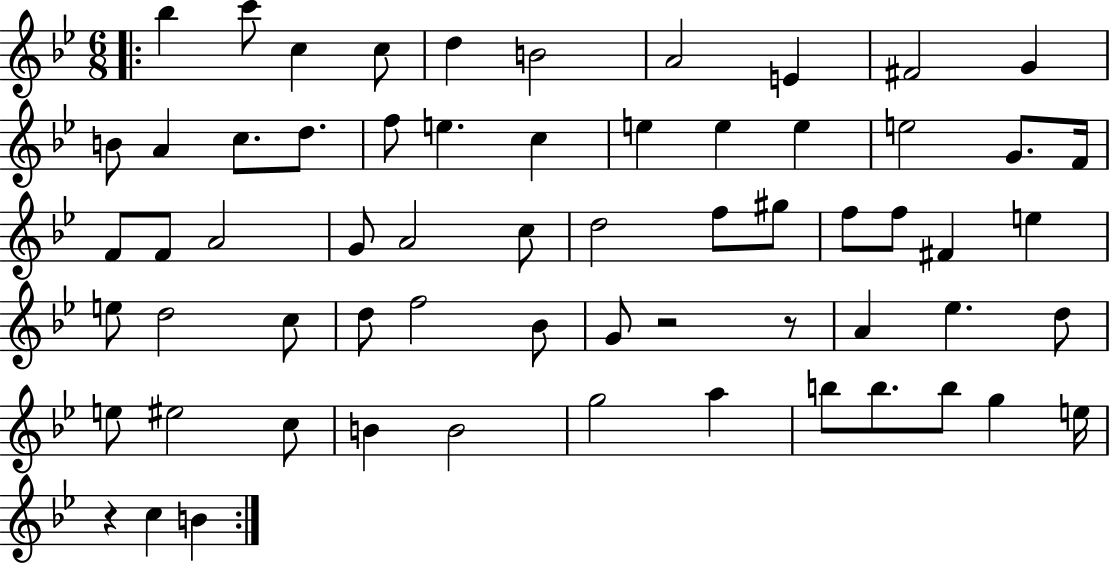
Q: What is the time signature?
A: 6/8